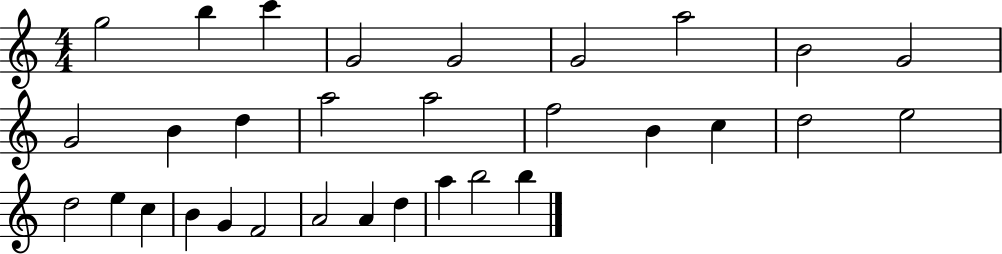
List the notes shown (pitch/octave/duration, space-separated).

G5/h B5/q C6/q G4/h G4/h G4/h A5/h B4/h G4/h G4/h B4/q D5/q A5/h A5/h F5/h B4/q C5/q D5/h E5/h D5/h E5/q C5/q B4/q G4/q F4/h A4/h A4/q D5/q A5/q B5/h B5/q